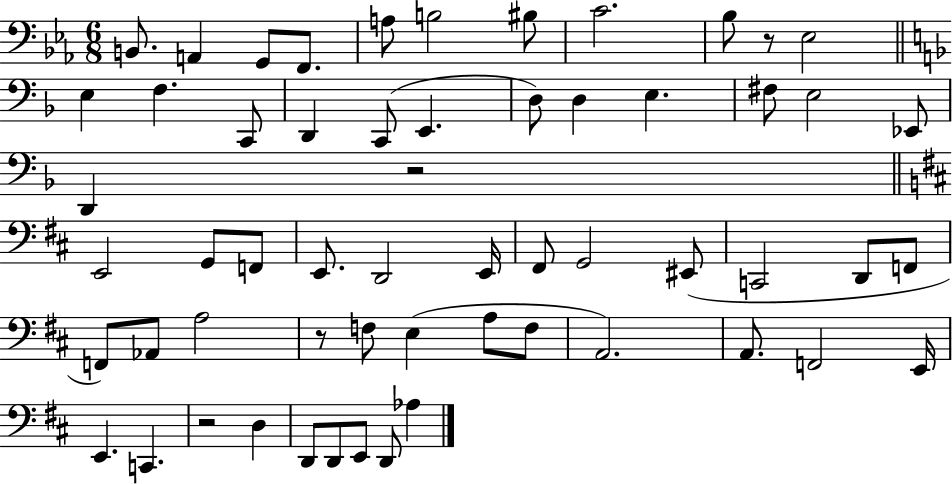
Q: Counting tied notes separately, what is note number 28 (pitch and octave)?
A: D2